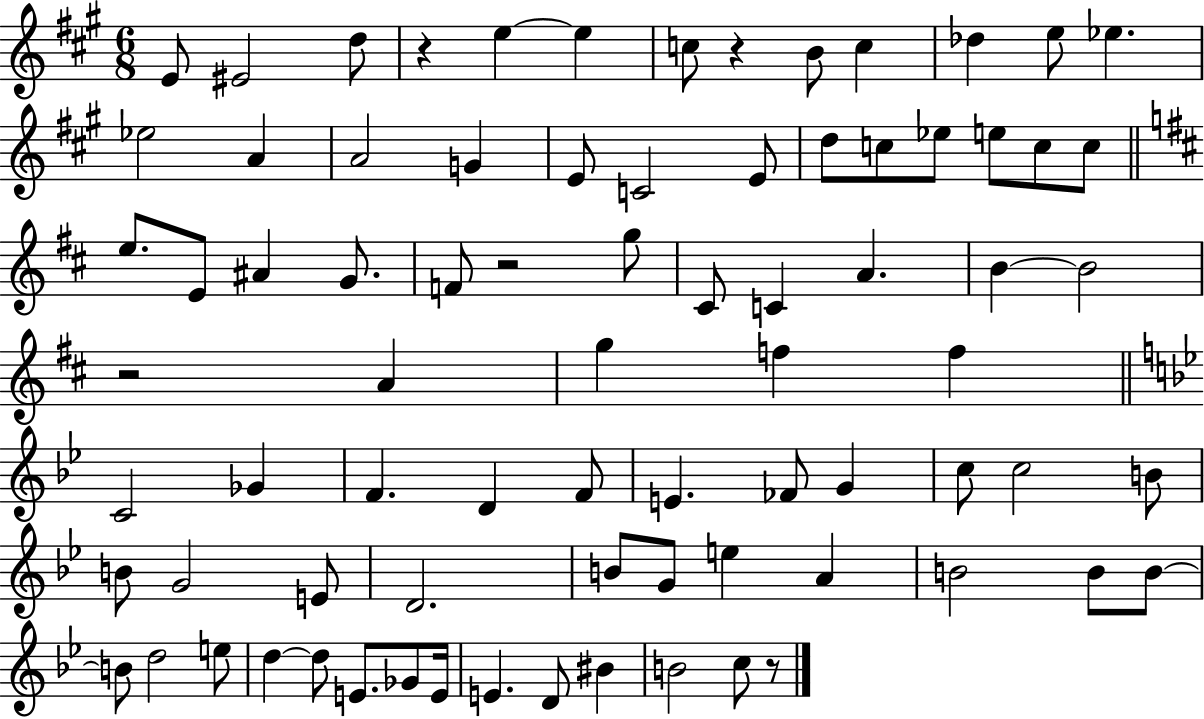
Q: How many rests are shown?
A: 5